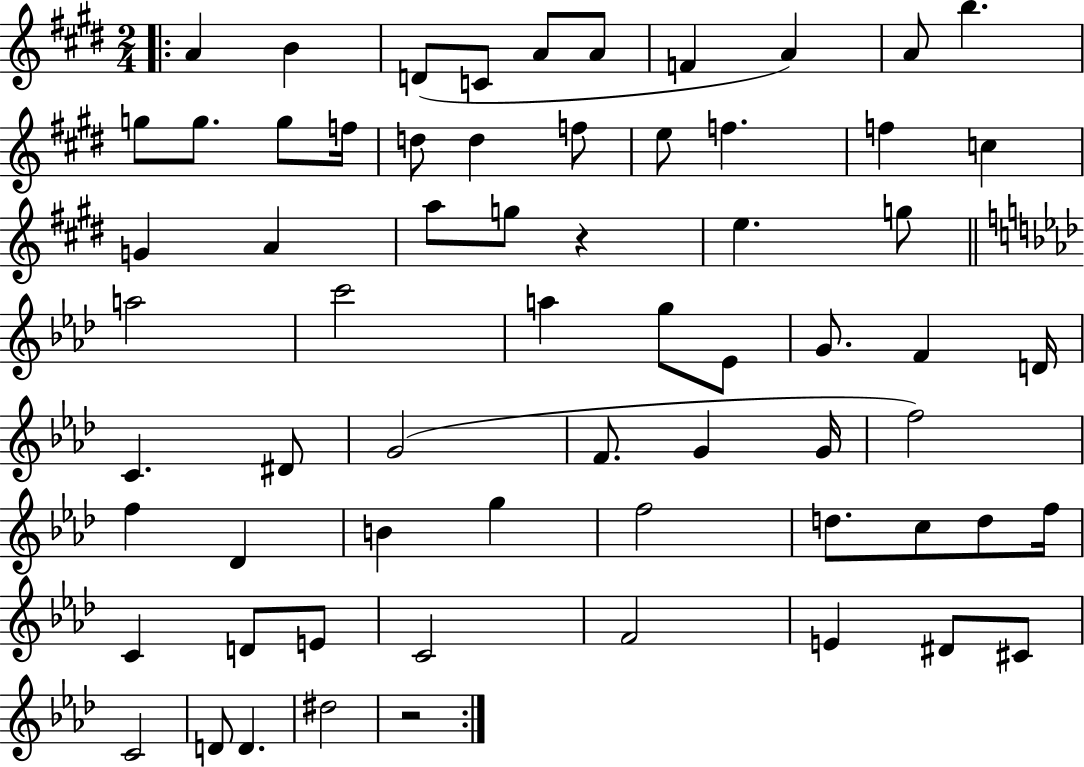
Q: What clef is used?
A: treble